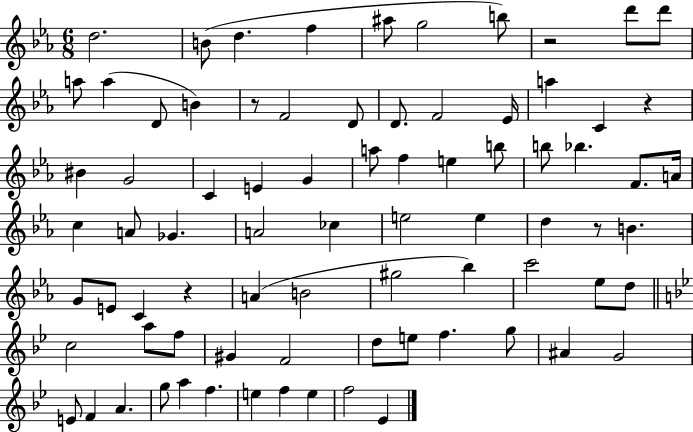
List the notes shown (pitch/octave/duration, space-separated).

D5/h. B4/e D5/q. F5/q A#5/e G5/h B5/e R/h D6/e D6/e A5/e A5/q D4/e B4/q R/e F4/h D4/e D4/e. F4/h Eb4/s A5/q C4/q R/q B#4/q G4/h C4/q E4/q G4/q A5/e F5/q E5/q B5/e B5/e Bb5/q. F4/e. A4/s C5/q A4/e Gb4/q. A4/h Cb5/q E5/h E5/q D5/q R/e B4/q. G4/e E4/e C4/q R/q A4/q B4/h G#5/h Bb5/q C6/h Eb5/e D5/e C5/h A5/e F5/e G#4/q F4/h D5/e E5/e F5/q. G5/e A#4/q G4/h E4/e F4/q A4/q. G5/e A5/q F5/q. E5/q F5/q E5/q F5/h Eb4/q